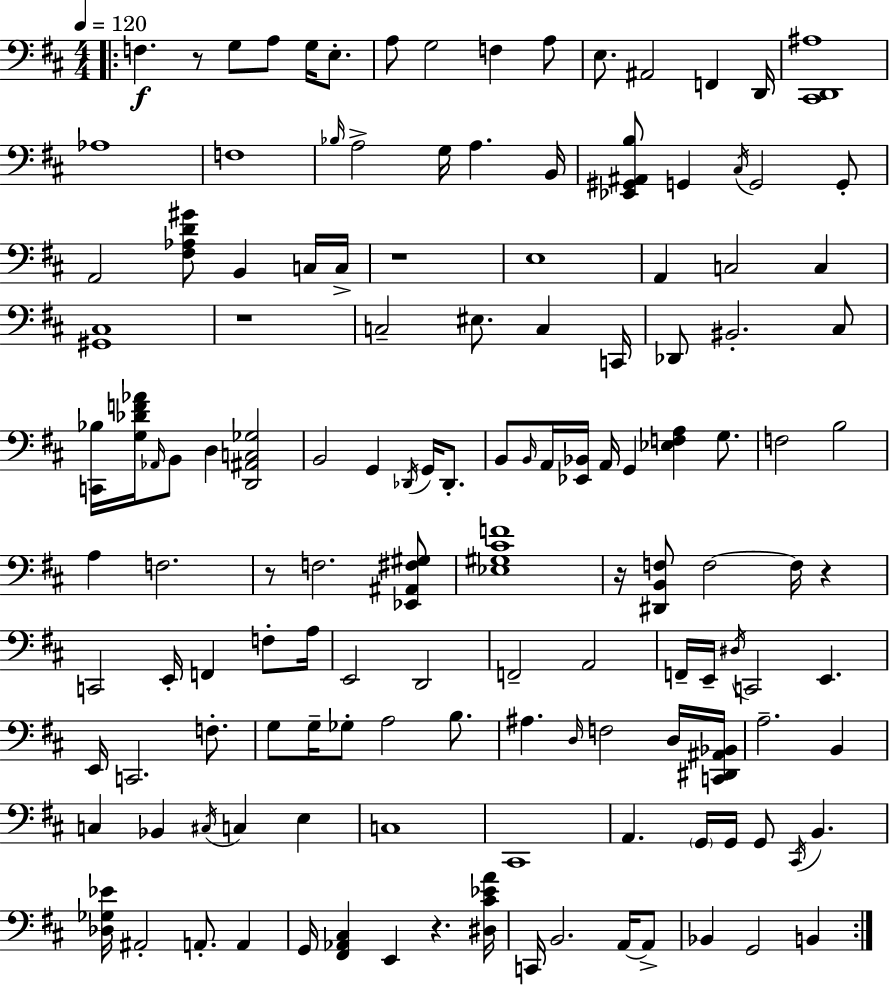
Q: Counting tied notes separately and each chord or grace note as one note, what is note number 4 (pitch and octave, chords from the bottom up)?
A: G3